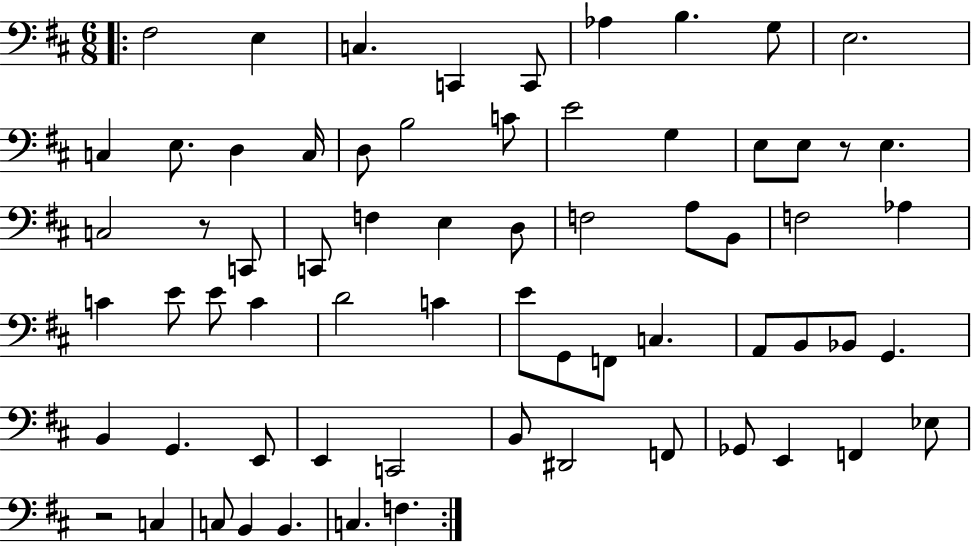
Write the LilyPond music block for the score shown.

{
  \clef bass
  \numericTimeSignature
  \time 6/8
  \key d \major
  \repeat volta 2 { \bar ".|:" fis2 e4 | c4. c,4 c,8 | aes4 b4. g8 | e2. | \break c4 e8. d4 c16 | d8 b2 c'8 | e'2 g4 | e8 e8 r8 e4. | \break c2 r8 c,8 | c,8 f4 e4 d8 | f2 a8 b,8 | f2 aes4 | \break c'4 e'8 e'8 c'4 | d'2 c'4 | e'8 g,8 f,8 c4. | a,8 b,8 bes,8 g,4. | \break b,4 g,4. e,8 | e,4 c,2 | b,8 dis,2 f,8 | ges,8 e,4 f,4 ees8 | \break r2 c4 | c8 b,4 b,4. | c4. f4. | }
}